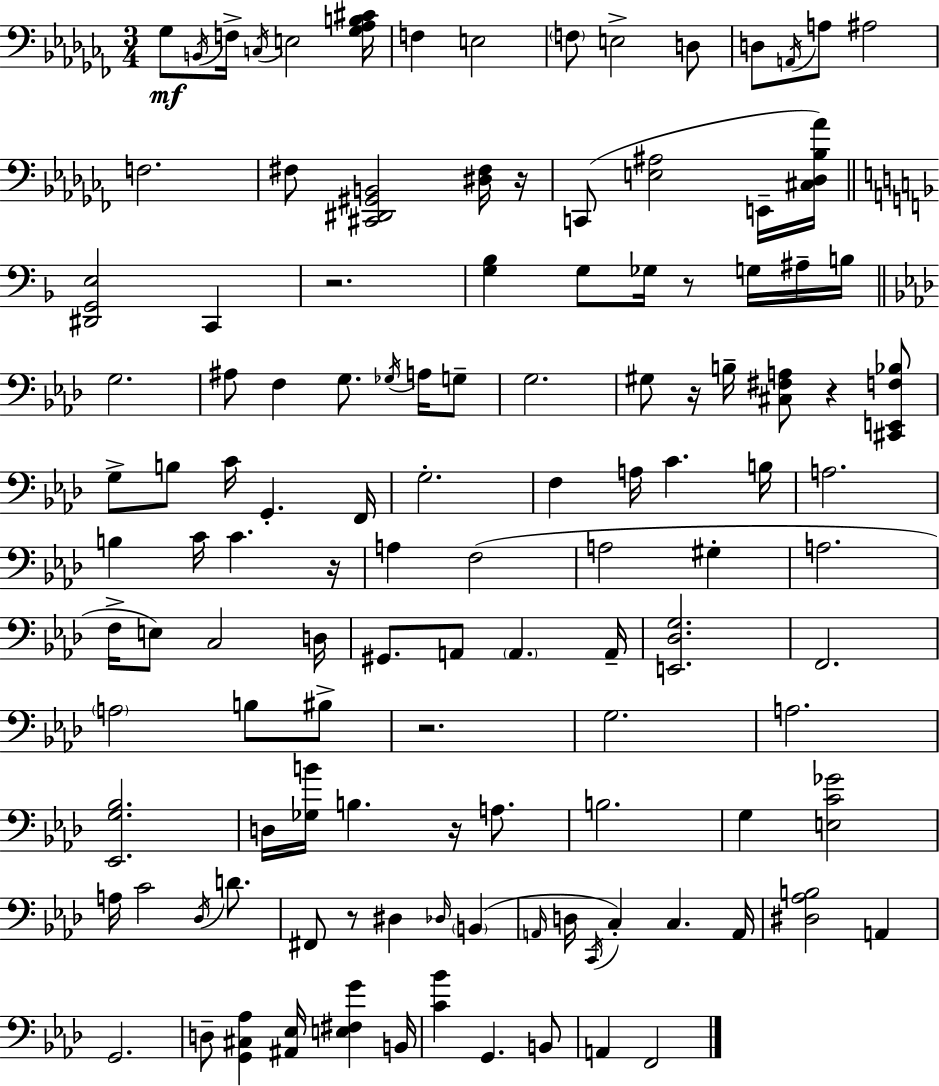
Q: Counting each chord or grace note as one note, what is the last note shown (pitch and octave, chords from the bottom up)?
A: F2